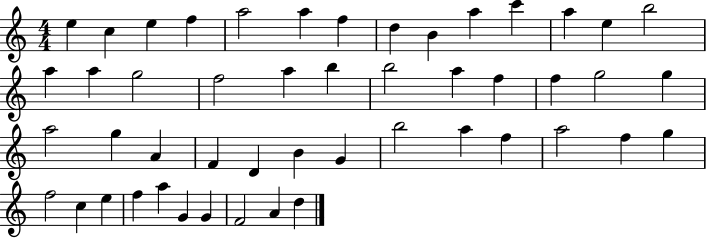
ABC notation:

X:1
T:
M:4/4
L:1/8
K:C
e2 c2 e2 f2 | a4 a2 f2 | d2 B2 a2 c'2 | a2 e2 b4 |
a2 a2 g4 | f4 a2 b2 | b4 a2 f2 | f2 g4 g2 |
a4 g2 A2 | F2 D2 B2 G2 | b4 a2 f2 | a4 f2 g2 |
f4 c2 e2 | f2 a2 G2 G2 | F4 A2 d2 |]